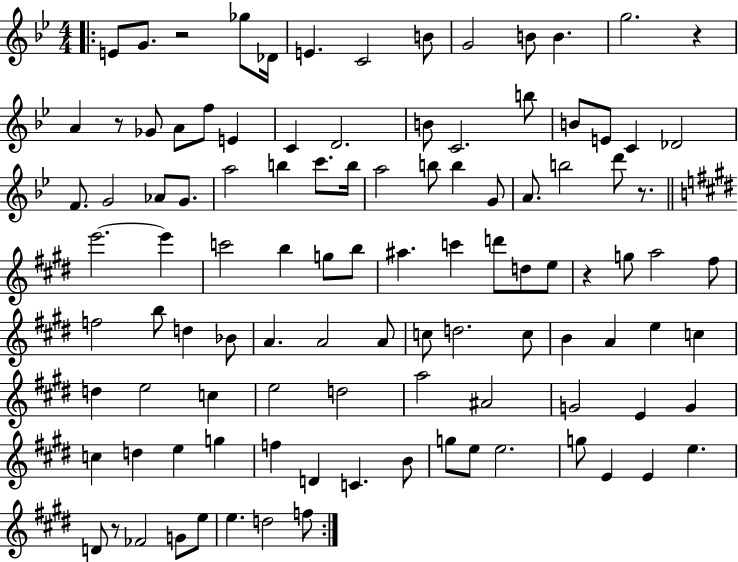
{
  \clef treble
  \numericTimeSignature
  \time 4/4
  \key bes \major
  \repeat volta 2 { \bar ".|:" e'8 g'8. r2 ges''8 des'16 | e'4. c'2 b'8 | g'2 b'8 b'4. | g''2. r4 | \break a'4 r8 ges'8 a'8 f''8 e'4 | c'4 d'2. | b'8 c'2. b''8 | b'8 e'8 c'4 des'2 | \break f'8. g'2 aes'8 g'8. | a''2 b''4 c'''8. b''16 | a''2 b''8 b''4 g'8 | a'8. b''2 d'''8 r8. | \break \bar "||" \break \key e \major e'''2.~ e'''4 | c'''2 b''4 g''8 b''8 | ais''4. c'''4 d'''8 d''8 e''8 | r4 g''8 a''2 fis''8 | \break f''2 b''8 d''4 bes'8 | a'4. a'2 a'8 | c''8 d''2. c''8 | b'4 a'4 e''4 c''4 | \break d''4 e''2 c''4 | e''2 d''2 | a''2 ais'2 | g'2 e'4 g'4 | \break c''4 d''4 e''4 g''4 | f''4 d'4 c'4. b'8 | g''8 e''8 e''2. | g''8 e'4 e'4 e''4. | \break d'8 r8 fes'2 g'8 e''8 | e''4. d''2 f''8 | }
}